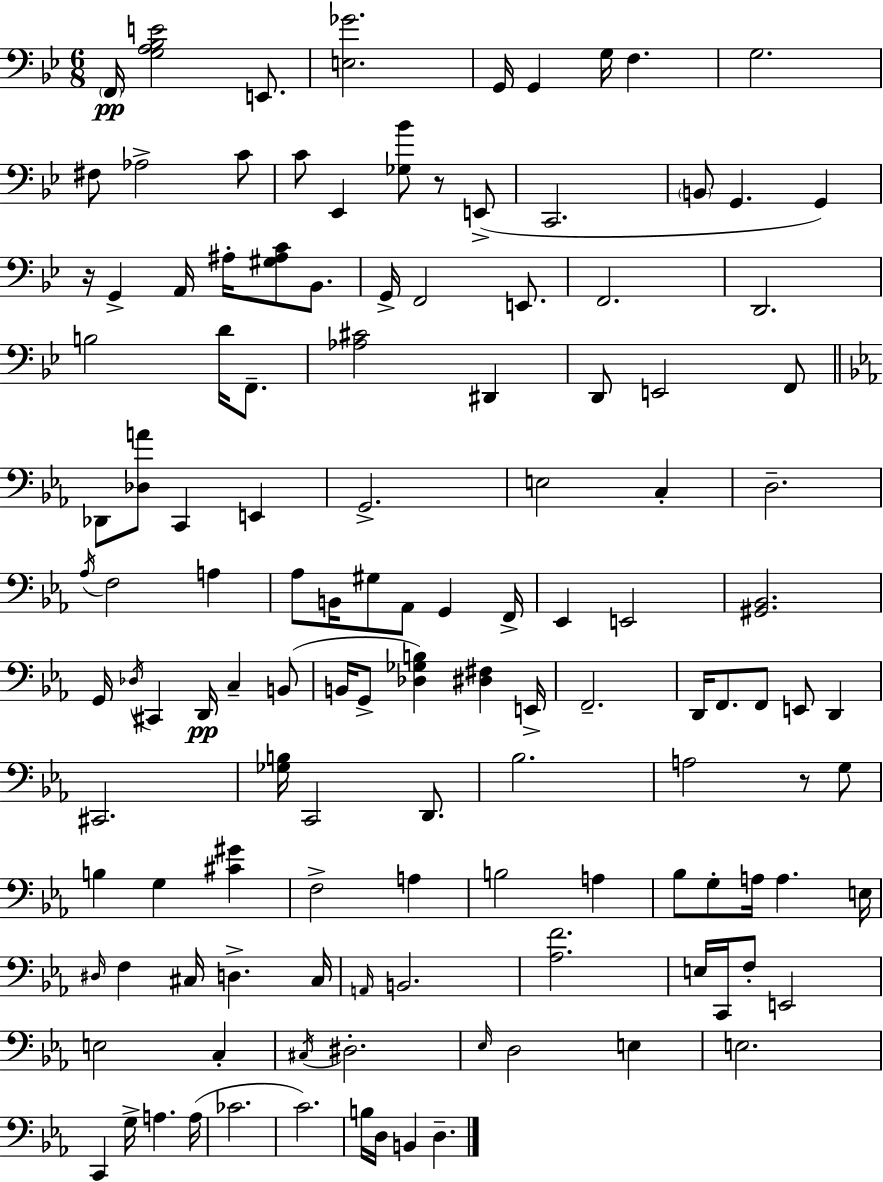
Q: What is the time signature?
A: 6/8